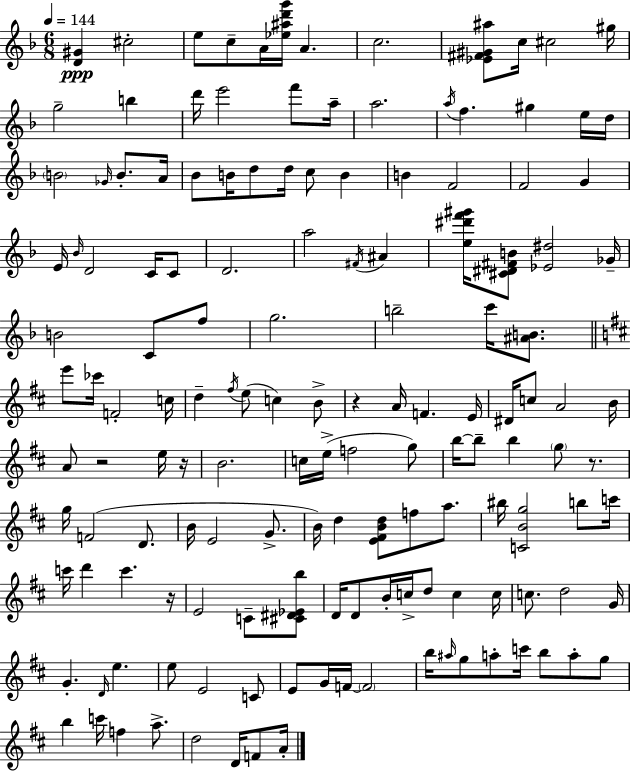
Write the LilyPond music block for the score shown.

{
  \clef treble
  \numericTimeSignature
  \time 6/8
  \key d \minor
  \tempo 4 = 144
  <d' gis'>4\ppp cis''2-. | e''8 c''8-- a'16 <ees'' ais'' d''' g'''>16 a'4. | c''2. | <ees' fis' gis' ais''>8 c''16 cis''2 gis''16 | \break g''2-- b''4 | d'''16 e'''2 f'''8 a''16-- | a''2. | \acciaccatura { a''16 } f''4. gis''4 e''16 d''16 | \break \parenthesize b'2 \grace { ges'16 } b'8.-. a'16 | bes'8 b'16 d''8 d''16 c''8 b'4 | b'4 f'2 | f'2 g'4 | \break e'16 \grace { bes'16 } d'2 c'16 c'8 | d'2. | a''2 \acciaccatura { fis'16 } ais'4 | <e'' dis''' f''' gis'''>16 <cis' dis' fis' b'>8 <ees' dis''>2 ges'16-- | \break b'2 c'8 f''8 | g''2. | b''2-- c'''16 <ais' b'>8. | \bar "||" \break \key d \major e'''8 ces'''16 f'2-. c''16 | d''4-- \acciaccatura { fis''16 }( e''8 c''4) b'8-> | r4 a'16 f'4. e'16 | dis'16 c''8 a'2 b'16 | \break a'8 r2 e''16 r16 | b'2. | c''16 e''16->( f''2 g''8) | b''16~ b''8-- b''4 \parenthesize g''8 r8. | \break g''16 f'2( d'8. | b'16 e'2 g'8.-> | b'16) d''4 <e' fis' b' d''>8 f''8 a''8. | bis''16 <c' b' g''>2 b''8 c'''16 | \break c'''16 d'''4 c'''4. r16 | e'2 c'8-- <cis' dis' ees' b''>8 | d'16 d'8 b'16-. c''16-> d''8 c''4 c''16 | c''8. d''2 g'16 | \break g'4.-. \grace { d'16 } e''4. | e''8 e'2 c'8 | e'8 g'16 f'16~ \parenthesize f'2 | b''16 \grace { ais''16 } g''8 a''8-. c'''16 b''8 a''8-. g''8 | \break b''4 c'''16 f''4 a''8.-> | d''2 d'16 f'8 a'16-. | \bar "|."
}